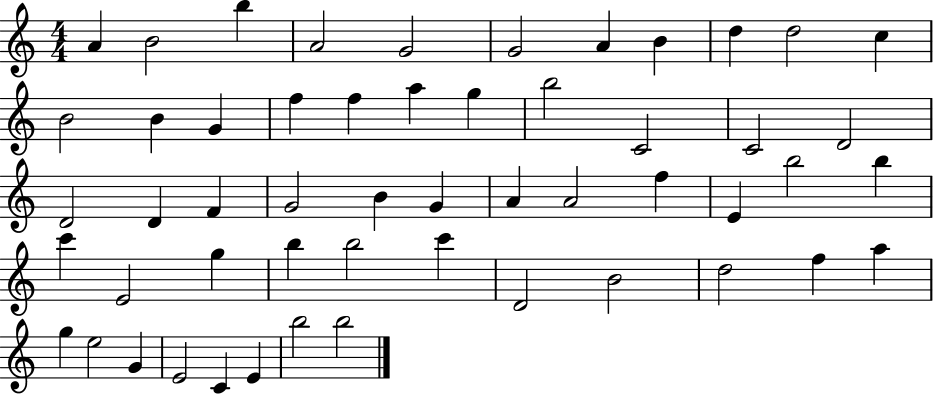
A4/q B4/h B5/q A4/h G4/h G4/h A4/q B4/q D5/q D5/h C5/q B4/h B4/q G4/q F5/q F5/q A5/q G5/q B5/h C4/h C4/h D4/h D4/h D4/q F4/q G4/h B4/q G4/q A4/q A4/h F5/q E4/q B5/h B5/q C6/q E4/h G5/q B5/q B5/h C6/q D4/h B4/h D5/h F5/q A5/q G5/q E5/h G4/q E4/h C4/q E4/q B5/h B5/h